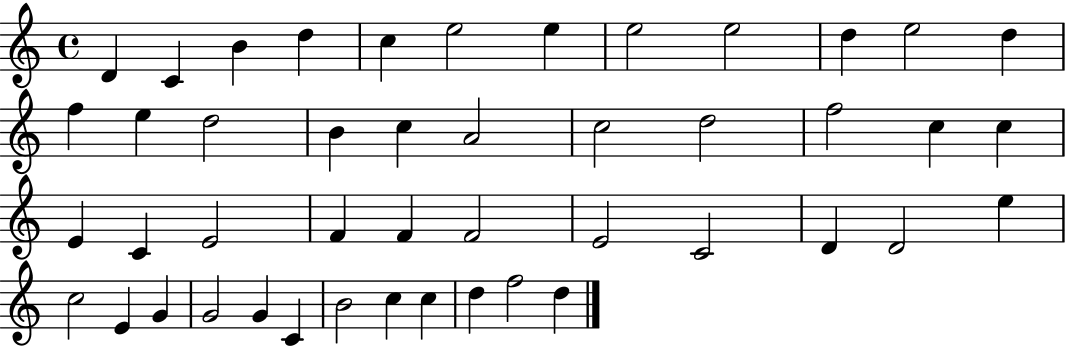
{
  \clef treble
  \time 4/4
  \defaultTimeSignature
  \key c \major
  d'4 c'4 b'4 d''4 | c''4 e''2 e''4 | e''2 e''2 | d''4 e''2 d''4 | \break f''4 e''4 d''2 | b'4 c''4 a'2 | c''2 d''2 | f''2 c''4 c''4 | \break e'4 c'4 e'2 | f'4 f'4 f'2 | e'2 c'2 | d'4 d'2 e''4 | \break c''2 e'4 g'4 | g'2 g'4 c'4 | b'2 c''4 c''4 | d''4 f''2 d''4 | \break \bar "|."
}